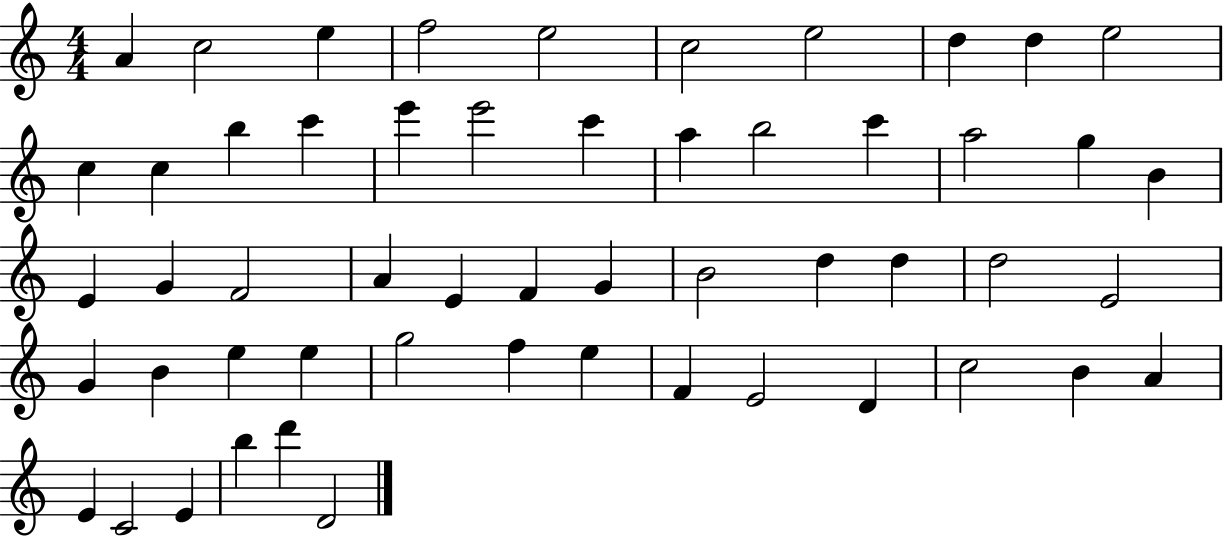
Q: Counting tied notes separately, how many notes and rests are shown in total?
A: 54